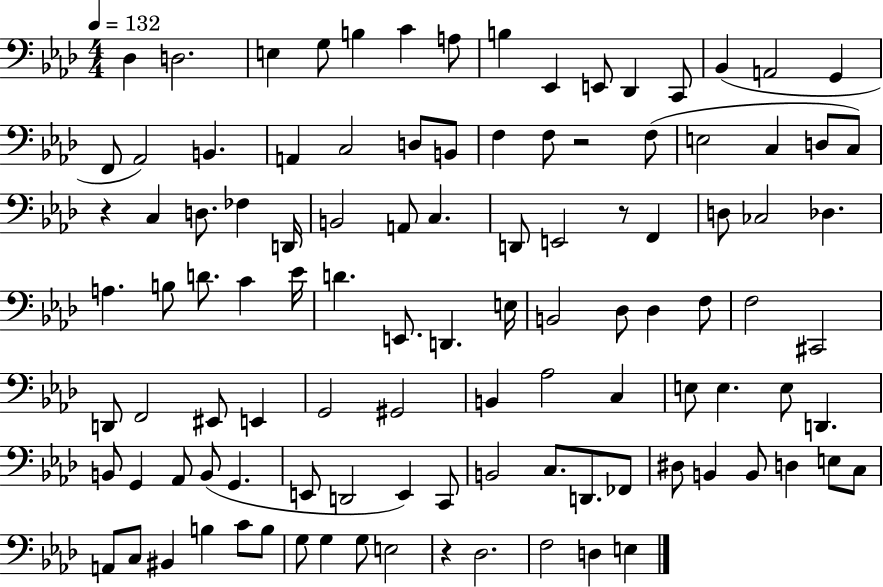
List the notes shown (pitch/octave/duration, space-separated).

Db3/q D3/h. E3/q G3/e B3/q C4/q A3/e B3/q Eb2/q E2/e Db2/q C2/e Bb2/q A2/h G2/q F2/e Ab2/h B2/q. A2/q C3/h D3/e B2/e F3/q F3/e R/h F3/e E3/h C3/q D3/e C3/e R/q C3/q D3/e. Fb3/q D2/s B2/h A2/e C3/q. D2/e E2/h R/e F2/q D3/e Cb3/h Db3/q. A3/q. B3/e D4/e. C4/q Eb4/s D4/q. E2/e. D2/q. E3/s B2/h Db3/e Db3/q F3/e F3/h C#2/h D2/e F2/h E#2/e E2/q G2/h G#2/h B2/q Ab3/h C3/q E3/e E3/q. E3/e D2/q. B2/e G2/q Ab2/e B2/e G2/q. E2/e D2/h E2/q C2/e B2/h C3/e. D2/e. Fb2/e D#3/e B2/q B2/e D3/q E3/e C3/e A2/e C3/e B#2/q B3/q C4/e B3/e G3/e G3/q G3/e E3/h R/q Db3/h. F3/h D3/q E3/q